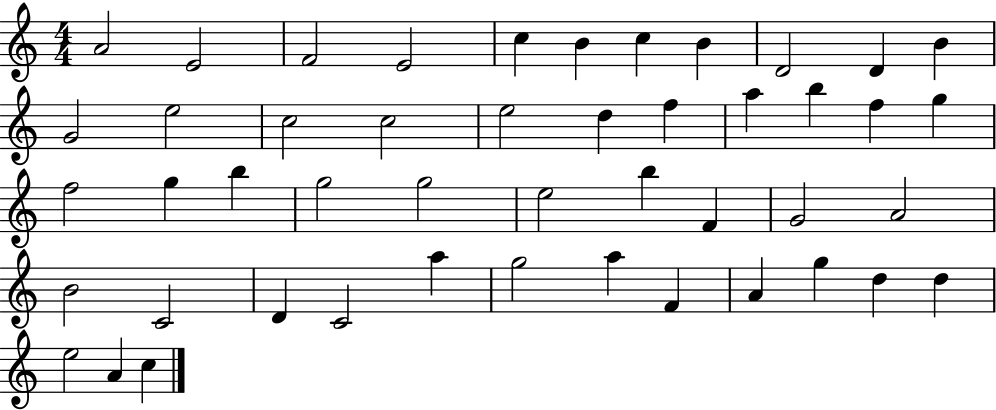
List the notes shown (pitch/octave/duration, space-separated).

A4/h E4/h F4/h E4/h C5/q B4/q C5/q B4/q D4/h D4/q B4/q G4/h E5/h C5/h C5/h E5/h D5/q F5/q A5/q B5/q F5/q G5/q F5/h G5/q B5/q G5/h G5/h E5/h B5/q F4/q G4/h A4/h B4/h C4/h D4/q C4/h A5/q G5/h A5/q F4/q A4/q G5/q D5/q D5/q E5/h A4/q C5/q